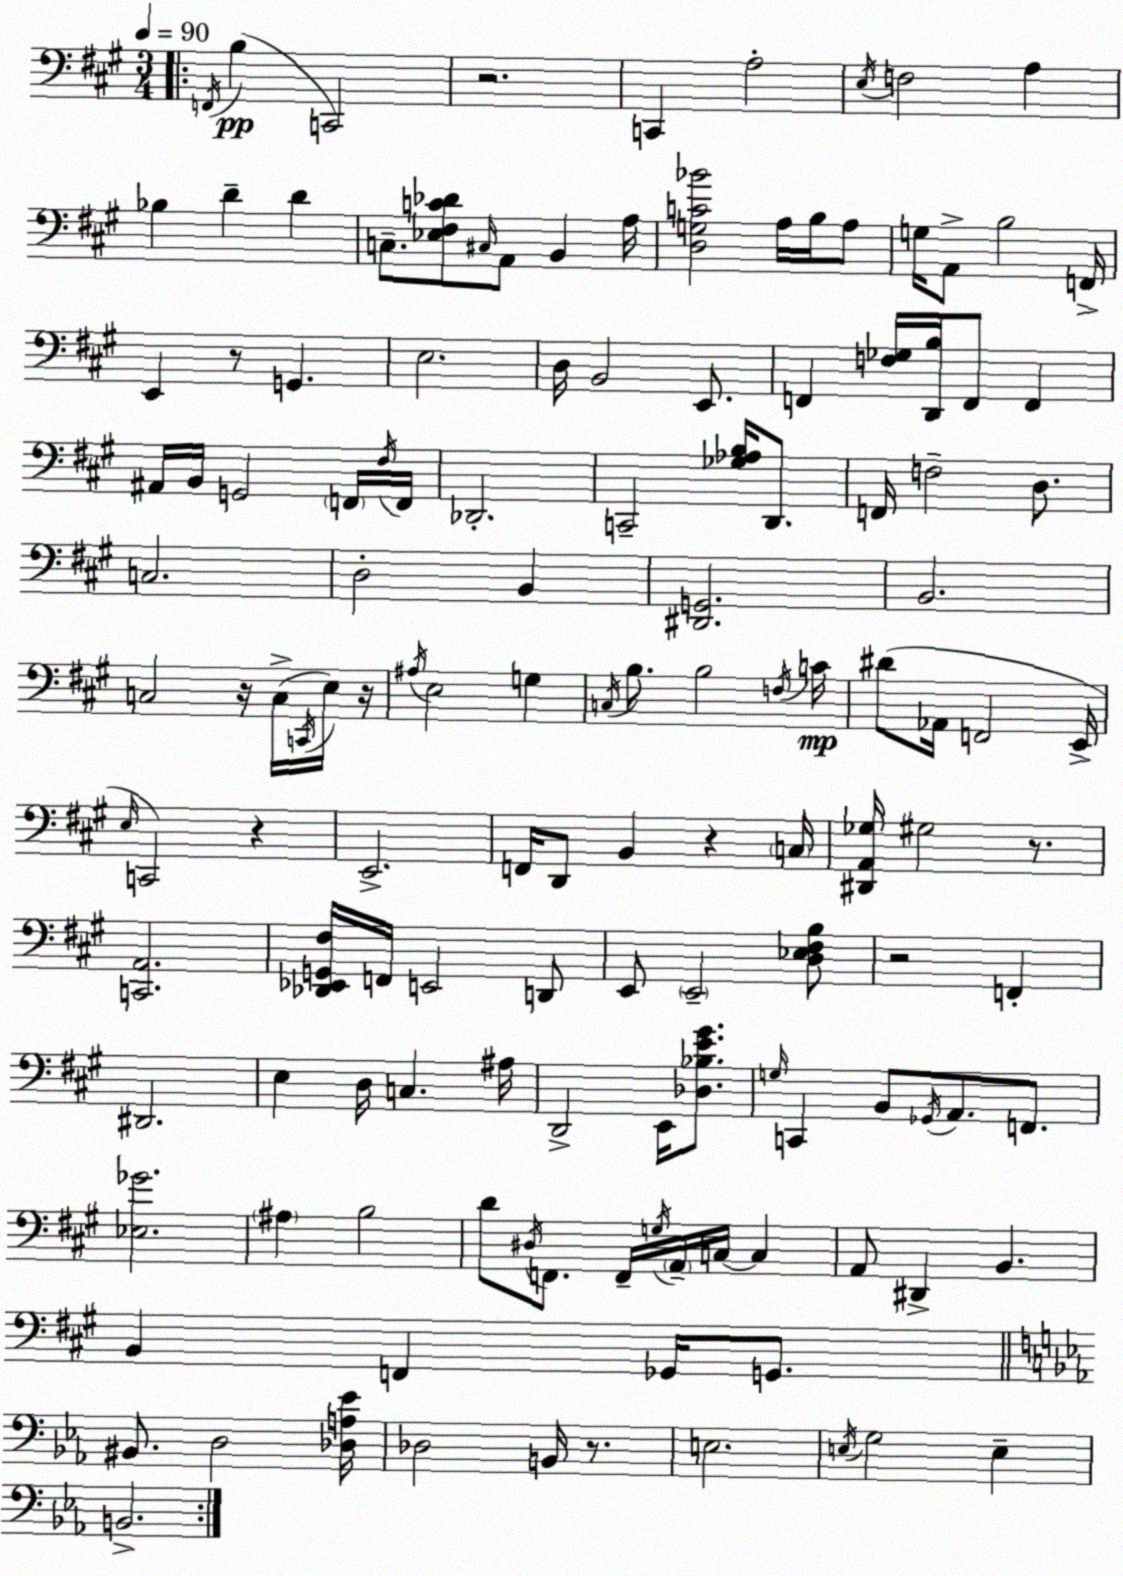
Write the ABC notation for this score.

X:1
T:
M:3/4
L:1/8
Q:1/4=90
K:A clef=bass
|: {/=F,,/2} (!pp!B,2 =C,,4) | z6 | =C,,2 .A,4 | {/E,/2} =F,4 A,2 |
_B,2 !tenuto!D2 D2 | !tenuto!=C,3/2 [_E,F,=C_D] {^C,/2} A,, B,,2 A,/2 | [D,=G,=C_B]4 A,/2 =B,/2 A, | =G,/2 !accent!A,, B,4 !accent!=F,,/2 |
E,,2 z =G,,3 | E,6 | D,/2 B,,4 E,,3/2 | =F,,2 [=F,_G,]/2 [D,,B,]/2 =F,, =F,,2 |
^A,,/2 B,,/2 =G,,4 =F,,/2 {/^F,/2} =F,,/2 | ._D,,6 | !tenuto!=C,,4 [_G,_A,B,]/2 D,,3/2 | =F,,/2 !tenuto!=F,4 D,3/2 |
=C,6 | .D,4 B,,2 | [^D,,=G,,]6 | B,,6 |
=C,4 z/2 (!accent!=C,/2 {/=C,,/2} E,/2) z/2 | {/^A,/2} E,4 =G,2 | {/=C,/2} B,3/2 B,4 {/=F,/2} !mp!=C/2 | (^D _A,,/2 =F,,4 !accent!E,,/2 |
{E,/2} =C,,4) z2 | !accent!E,,6 | =F,,/2 D,, B,,2 z2 =C,/2 | [^D,,A,,_G,]/2 ^G,4 z3/2 |
[=C,,A,,]6 | [_D,,_E,,=G,,F,]/2 =F,,/2 =E,,4 =D,, | E,, !tenuto!E,,4 [D,_E,F,B,] | z4 .=F,,2 |
^D,,6 | E,2 D,/2 =C,3 ^A,/2 | !accent!D,,4 E,,/2 [_D,_B,EG]3/2 | {=G,/2} =C,,2 B,, {/_G,,/2} A,,3/2 =F,,3/2 |
[_E,_G]6 | ^A,2 B,4 | D {/^D,/2} =F,,3/2 !tenuto!=F,,/2 {/=G,/2} !tenuto!A,,/2 =C,/2- =C,2 | A,, !accent!^D,,2 B,,3 |
B,,2 =F,,2 _G,,/2 =G,,3/2 ||
K:Eb clef=bass
^B,,3/2 D,4 [_D,=A,E]/2 | _D,4 =B,,/2 z3/2 | =E,6 | {/=E,/2} G,4 !tenuto!=E,2 |
!accent!=B,,6 :|